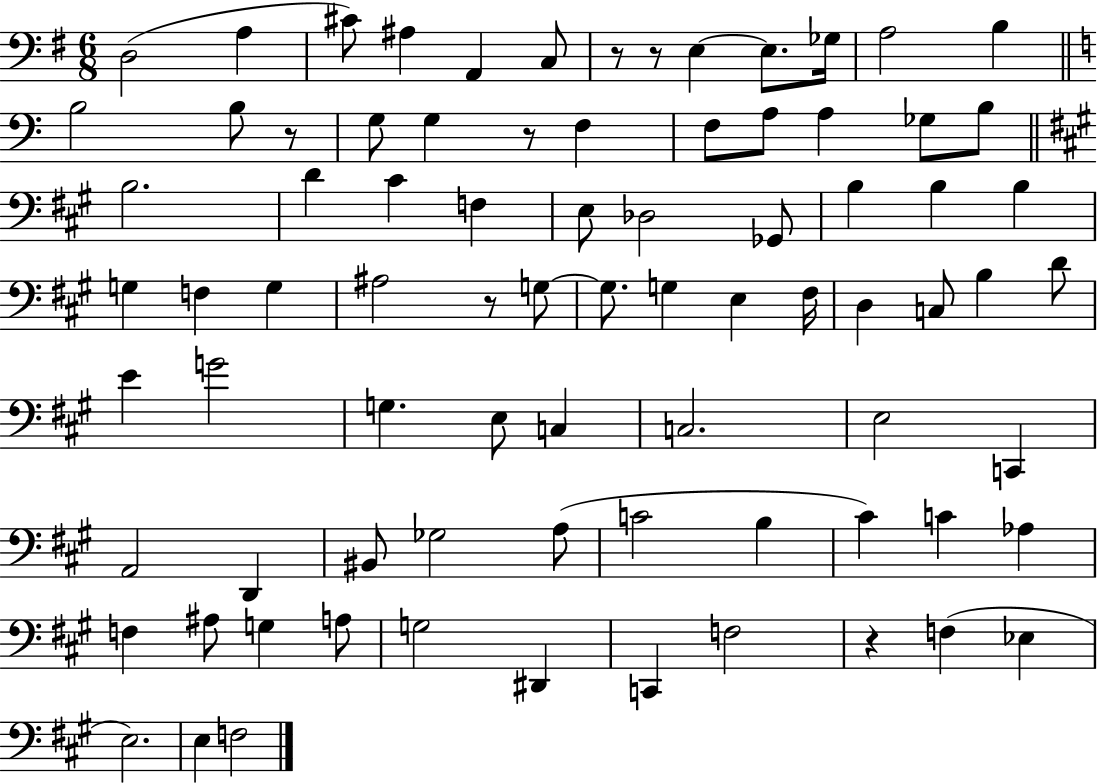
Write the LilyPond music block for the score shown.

{
  \clef bass
  \numericTimeSignature
  \time 6/8
  \key g \major
  d2( a4 | cis'8) ais4 a,4 c8 | r8 r8 e4~ e8. ges16 | a2 b4 | \break \bar "||" \break \key c \major b2 b8 r8 | g8 g4 r8 f4 | f8 a8 a4 ges8 b8 | \bar "||" \break \key a \major b2. | d'4 cis'4 f4 | e8 des2 ges,8 | b4 b4 b4 | \break g4 f4 g4 | ais2 r8 g8~ | g8. g4 e4 fis16 | d4 c8 b4 d'8 | \break e'4 g'2 | g4. e8 c4 | c2. | e2 c,4 | \break a,2 d,4 | bis,8 ges2 a8( | c'2 b4 | cis'4) c'4 aes4 | \break f4 ais8 g4 a8 | g2 dis,4 | c,4 f2 | r4 f4( ees4 | \break e2.) | e4 f2 | \bar "|."
}